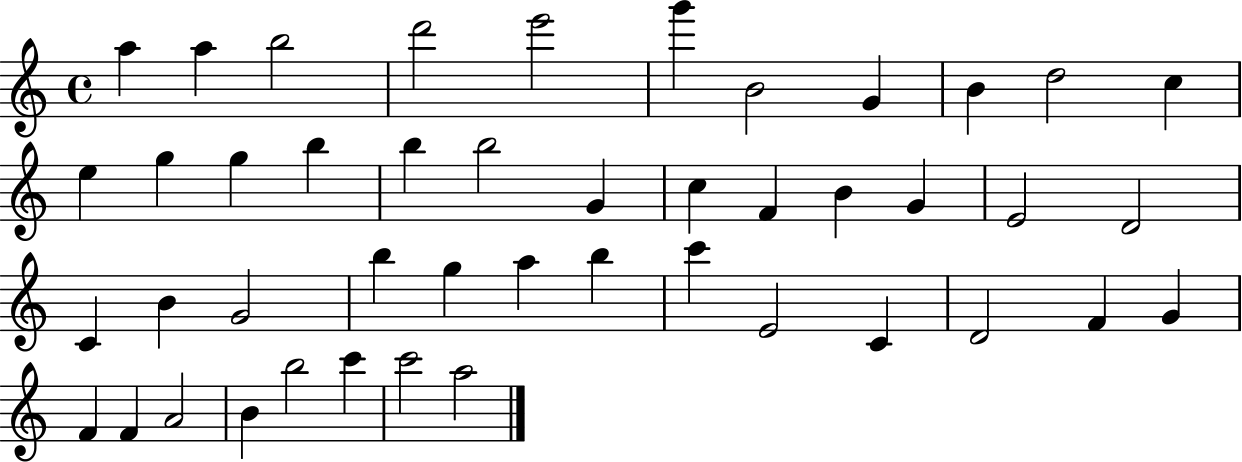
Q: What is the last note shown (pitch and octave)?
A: A5